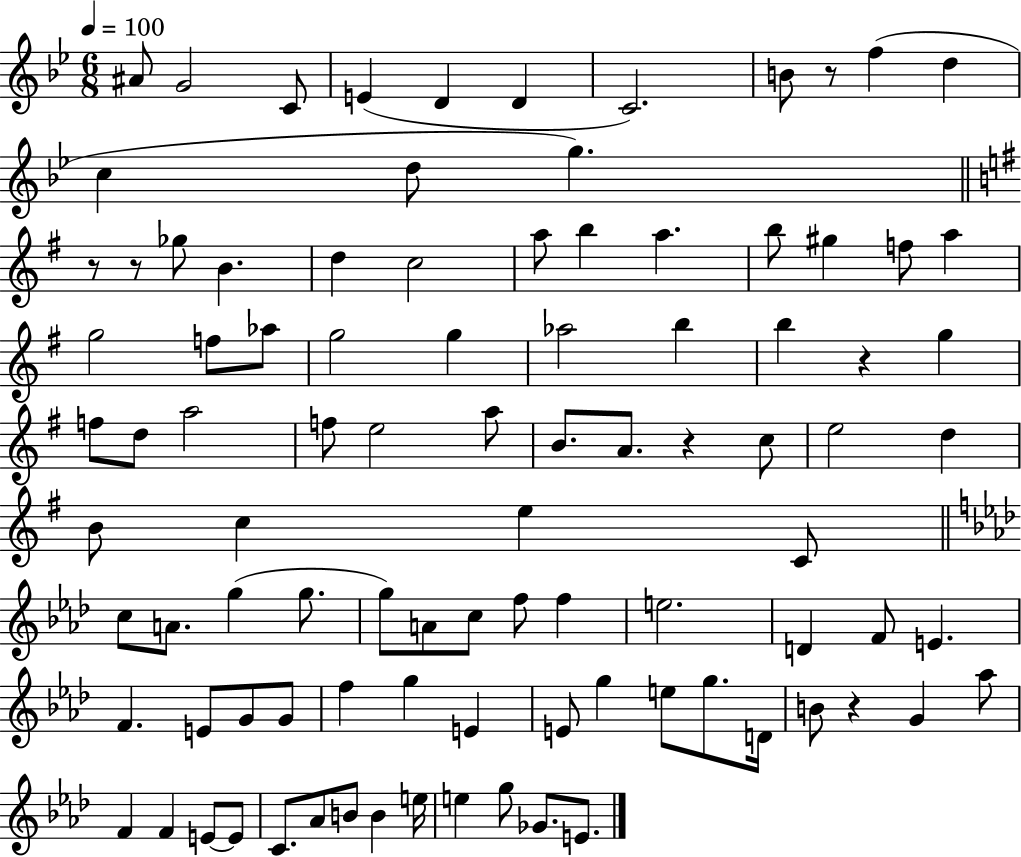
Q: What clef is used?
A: treble